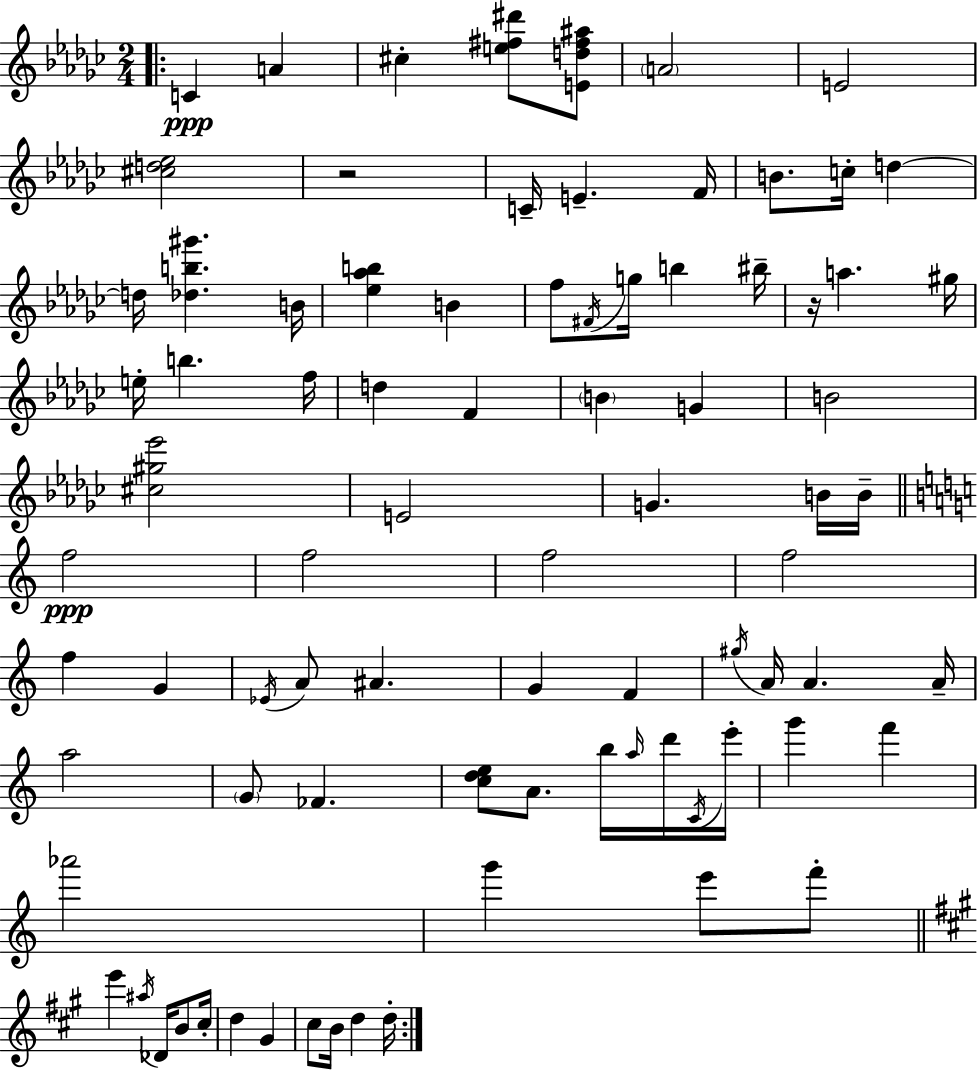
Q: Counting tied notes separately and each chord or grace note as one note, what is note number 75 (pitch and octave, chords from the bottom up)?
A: C#5